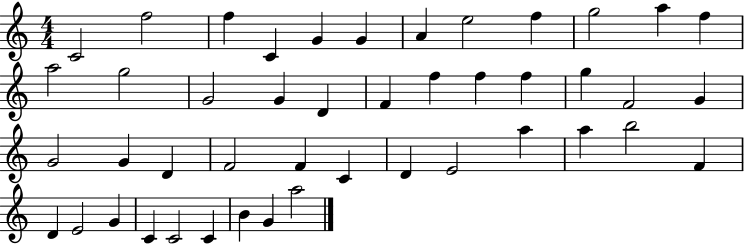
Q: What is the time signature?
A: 4/4